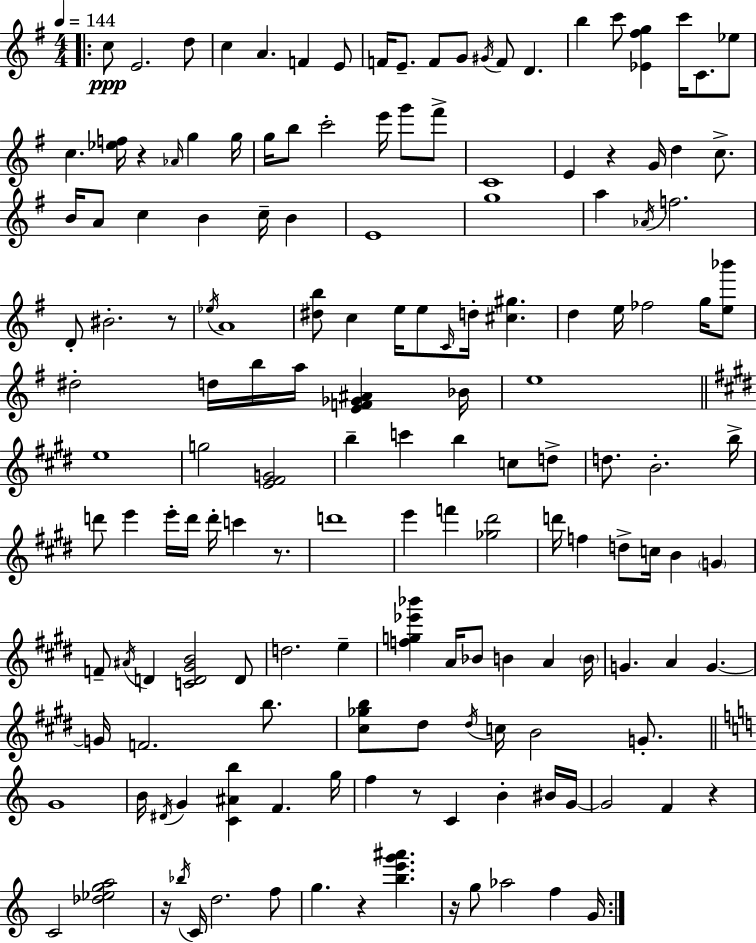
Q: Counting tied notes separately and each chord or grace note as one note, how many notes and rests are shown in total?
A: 157